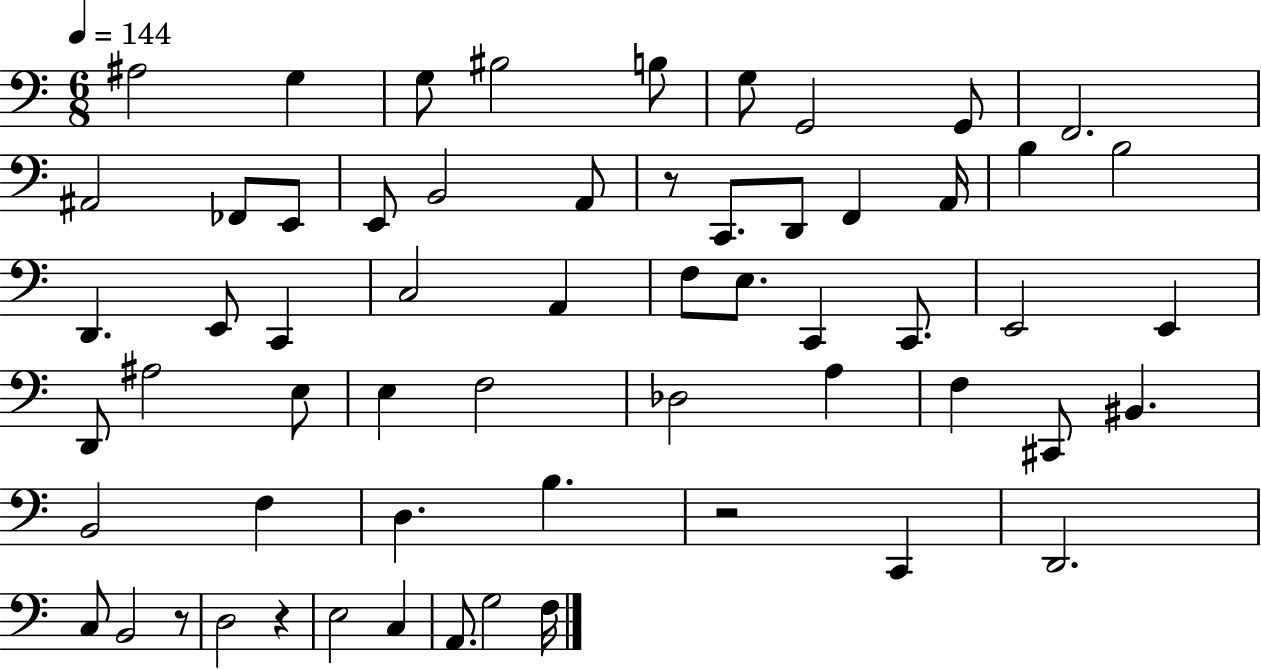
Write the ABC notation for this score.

X:1
T:
M:6/8
L:1/8
Q:1/4=144
K:C clef=bass
^A,4 G,2 | G, ^B,4 =B, | G, G,,4 G,, | F,,6 |
^A,,4 _F,, E,, | E,, B,,4 A,, | z C,,3/2 D,, F,,2 A,,/2 | B,2 B,4 |
D,,3 E,, C,,2 | C,4 A,,2 | F, E,3/2 C,,2 C,,3/2 | E,,4 E,,2 |
D,, ^A,4 E, | E,2 F,4 | _D,4 A,2 | F,2 ^C,, ^B,,3 |
B,,4 F,2 | D,3 B,3 | z4 C,,2 | D,,6 |
C, B,,4 z | D,4 z2 | E,4 C,2 | A,,3/2 G,4 F,/2 |]